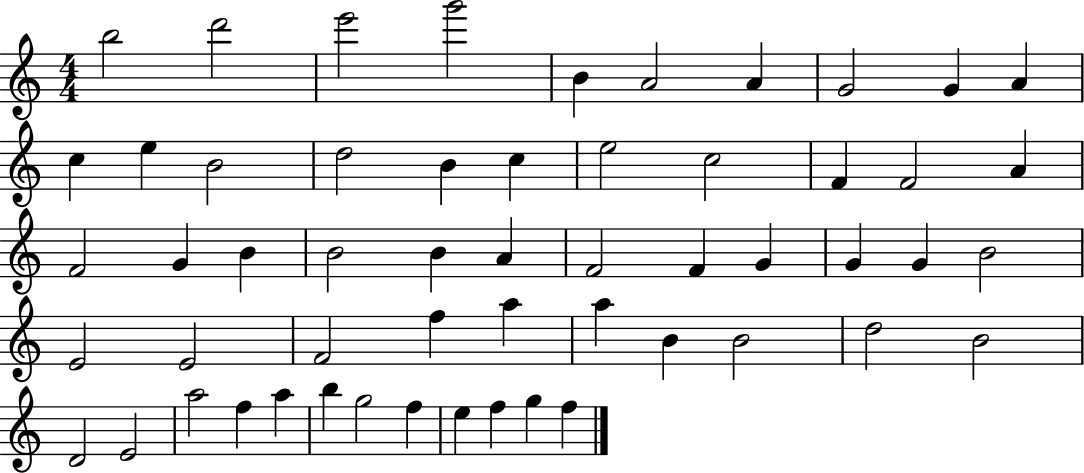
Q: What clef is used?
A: treble